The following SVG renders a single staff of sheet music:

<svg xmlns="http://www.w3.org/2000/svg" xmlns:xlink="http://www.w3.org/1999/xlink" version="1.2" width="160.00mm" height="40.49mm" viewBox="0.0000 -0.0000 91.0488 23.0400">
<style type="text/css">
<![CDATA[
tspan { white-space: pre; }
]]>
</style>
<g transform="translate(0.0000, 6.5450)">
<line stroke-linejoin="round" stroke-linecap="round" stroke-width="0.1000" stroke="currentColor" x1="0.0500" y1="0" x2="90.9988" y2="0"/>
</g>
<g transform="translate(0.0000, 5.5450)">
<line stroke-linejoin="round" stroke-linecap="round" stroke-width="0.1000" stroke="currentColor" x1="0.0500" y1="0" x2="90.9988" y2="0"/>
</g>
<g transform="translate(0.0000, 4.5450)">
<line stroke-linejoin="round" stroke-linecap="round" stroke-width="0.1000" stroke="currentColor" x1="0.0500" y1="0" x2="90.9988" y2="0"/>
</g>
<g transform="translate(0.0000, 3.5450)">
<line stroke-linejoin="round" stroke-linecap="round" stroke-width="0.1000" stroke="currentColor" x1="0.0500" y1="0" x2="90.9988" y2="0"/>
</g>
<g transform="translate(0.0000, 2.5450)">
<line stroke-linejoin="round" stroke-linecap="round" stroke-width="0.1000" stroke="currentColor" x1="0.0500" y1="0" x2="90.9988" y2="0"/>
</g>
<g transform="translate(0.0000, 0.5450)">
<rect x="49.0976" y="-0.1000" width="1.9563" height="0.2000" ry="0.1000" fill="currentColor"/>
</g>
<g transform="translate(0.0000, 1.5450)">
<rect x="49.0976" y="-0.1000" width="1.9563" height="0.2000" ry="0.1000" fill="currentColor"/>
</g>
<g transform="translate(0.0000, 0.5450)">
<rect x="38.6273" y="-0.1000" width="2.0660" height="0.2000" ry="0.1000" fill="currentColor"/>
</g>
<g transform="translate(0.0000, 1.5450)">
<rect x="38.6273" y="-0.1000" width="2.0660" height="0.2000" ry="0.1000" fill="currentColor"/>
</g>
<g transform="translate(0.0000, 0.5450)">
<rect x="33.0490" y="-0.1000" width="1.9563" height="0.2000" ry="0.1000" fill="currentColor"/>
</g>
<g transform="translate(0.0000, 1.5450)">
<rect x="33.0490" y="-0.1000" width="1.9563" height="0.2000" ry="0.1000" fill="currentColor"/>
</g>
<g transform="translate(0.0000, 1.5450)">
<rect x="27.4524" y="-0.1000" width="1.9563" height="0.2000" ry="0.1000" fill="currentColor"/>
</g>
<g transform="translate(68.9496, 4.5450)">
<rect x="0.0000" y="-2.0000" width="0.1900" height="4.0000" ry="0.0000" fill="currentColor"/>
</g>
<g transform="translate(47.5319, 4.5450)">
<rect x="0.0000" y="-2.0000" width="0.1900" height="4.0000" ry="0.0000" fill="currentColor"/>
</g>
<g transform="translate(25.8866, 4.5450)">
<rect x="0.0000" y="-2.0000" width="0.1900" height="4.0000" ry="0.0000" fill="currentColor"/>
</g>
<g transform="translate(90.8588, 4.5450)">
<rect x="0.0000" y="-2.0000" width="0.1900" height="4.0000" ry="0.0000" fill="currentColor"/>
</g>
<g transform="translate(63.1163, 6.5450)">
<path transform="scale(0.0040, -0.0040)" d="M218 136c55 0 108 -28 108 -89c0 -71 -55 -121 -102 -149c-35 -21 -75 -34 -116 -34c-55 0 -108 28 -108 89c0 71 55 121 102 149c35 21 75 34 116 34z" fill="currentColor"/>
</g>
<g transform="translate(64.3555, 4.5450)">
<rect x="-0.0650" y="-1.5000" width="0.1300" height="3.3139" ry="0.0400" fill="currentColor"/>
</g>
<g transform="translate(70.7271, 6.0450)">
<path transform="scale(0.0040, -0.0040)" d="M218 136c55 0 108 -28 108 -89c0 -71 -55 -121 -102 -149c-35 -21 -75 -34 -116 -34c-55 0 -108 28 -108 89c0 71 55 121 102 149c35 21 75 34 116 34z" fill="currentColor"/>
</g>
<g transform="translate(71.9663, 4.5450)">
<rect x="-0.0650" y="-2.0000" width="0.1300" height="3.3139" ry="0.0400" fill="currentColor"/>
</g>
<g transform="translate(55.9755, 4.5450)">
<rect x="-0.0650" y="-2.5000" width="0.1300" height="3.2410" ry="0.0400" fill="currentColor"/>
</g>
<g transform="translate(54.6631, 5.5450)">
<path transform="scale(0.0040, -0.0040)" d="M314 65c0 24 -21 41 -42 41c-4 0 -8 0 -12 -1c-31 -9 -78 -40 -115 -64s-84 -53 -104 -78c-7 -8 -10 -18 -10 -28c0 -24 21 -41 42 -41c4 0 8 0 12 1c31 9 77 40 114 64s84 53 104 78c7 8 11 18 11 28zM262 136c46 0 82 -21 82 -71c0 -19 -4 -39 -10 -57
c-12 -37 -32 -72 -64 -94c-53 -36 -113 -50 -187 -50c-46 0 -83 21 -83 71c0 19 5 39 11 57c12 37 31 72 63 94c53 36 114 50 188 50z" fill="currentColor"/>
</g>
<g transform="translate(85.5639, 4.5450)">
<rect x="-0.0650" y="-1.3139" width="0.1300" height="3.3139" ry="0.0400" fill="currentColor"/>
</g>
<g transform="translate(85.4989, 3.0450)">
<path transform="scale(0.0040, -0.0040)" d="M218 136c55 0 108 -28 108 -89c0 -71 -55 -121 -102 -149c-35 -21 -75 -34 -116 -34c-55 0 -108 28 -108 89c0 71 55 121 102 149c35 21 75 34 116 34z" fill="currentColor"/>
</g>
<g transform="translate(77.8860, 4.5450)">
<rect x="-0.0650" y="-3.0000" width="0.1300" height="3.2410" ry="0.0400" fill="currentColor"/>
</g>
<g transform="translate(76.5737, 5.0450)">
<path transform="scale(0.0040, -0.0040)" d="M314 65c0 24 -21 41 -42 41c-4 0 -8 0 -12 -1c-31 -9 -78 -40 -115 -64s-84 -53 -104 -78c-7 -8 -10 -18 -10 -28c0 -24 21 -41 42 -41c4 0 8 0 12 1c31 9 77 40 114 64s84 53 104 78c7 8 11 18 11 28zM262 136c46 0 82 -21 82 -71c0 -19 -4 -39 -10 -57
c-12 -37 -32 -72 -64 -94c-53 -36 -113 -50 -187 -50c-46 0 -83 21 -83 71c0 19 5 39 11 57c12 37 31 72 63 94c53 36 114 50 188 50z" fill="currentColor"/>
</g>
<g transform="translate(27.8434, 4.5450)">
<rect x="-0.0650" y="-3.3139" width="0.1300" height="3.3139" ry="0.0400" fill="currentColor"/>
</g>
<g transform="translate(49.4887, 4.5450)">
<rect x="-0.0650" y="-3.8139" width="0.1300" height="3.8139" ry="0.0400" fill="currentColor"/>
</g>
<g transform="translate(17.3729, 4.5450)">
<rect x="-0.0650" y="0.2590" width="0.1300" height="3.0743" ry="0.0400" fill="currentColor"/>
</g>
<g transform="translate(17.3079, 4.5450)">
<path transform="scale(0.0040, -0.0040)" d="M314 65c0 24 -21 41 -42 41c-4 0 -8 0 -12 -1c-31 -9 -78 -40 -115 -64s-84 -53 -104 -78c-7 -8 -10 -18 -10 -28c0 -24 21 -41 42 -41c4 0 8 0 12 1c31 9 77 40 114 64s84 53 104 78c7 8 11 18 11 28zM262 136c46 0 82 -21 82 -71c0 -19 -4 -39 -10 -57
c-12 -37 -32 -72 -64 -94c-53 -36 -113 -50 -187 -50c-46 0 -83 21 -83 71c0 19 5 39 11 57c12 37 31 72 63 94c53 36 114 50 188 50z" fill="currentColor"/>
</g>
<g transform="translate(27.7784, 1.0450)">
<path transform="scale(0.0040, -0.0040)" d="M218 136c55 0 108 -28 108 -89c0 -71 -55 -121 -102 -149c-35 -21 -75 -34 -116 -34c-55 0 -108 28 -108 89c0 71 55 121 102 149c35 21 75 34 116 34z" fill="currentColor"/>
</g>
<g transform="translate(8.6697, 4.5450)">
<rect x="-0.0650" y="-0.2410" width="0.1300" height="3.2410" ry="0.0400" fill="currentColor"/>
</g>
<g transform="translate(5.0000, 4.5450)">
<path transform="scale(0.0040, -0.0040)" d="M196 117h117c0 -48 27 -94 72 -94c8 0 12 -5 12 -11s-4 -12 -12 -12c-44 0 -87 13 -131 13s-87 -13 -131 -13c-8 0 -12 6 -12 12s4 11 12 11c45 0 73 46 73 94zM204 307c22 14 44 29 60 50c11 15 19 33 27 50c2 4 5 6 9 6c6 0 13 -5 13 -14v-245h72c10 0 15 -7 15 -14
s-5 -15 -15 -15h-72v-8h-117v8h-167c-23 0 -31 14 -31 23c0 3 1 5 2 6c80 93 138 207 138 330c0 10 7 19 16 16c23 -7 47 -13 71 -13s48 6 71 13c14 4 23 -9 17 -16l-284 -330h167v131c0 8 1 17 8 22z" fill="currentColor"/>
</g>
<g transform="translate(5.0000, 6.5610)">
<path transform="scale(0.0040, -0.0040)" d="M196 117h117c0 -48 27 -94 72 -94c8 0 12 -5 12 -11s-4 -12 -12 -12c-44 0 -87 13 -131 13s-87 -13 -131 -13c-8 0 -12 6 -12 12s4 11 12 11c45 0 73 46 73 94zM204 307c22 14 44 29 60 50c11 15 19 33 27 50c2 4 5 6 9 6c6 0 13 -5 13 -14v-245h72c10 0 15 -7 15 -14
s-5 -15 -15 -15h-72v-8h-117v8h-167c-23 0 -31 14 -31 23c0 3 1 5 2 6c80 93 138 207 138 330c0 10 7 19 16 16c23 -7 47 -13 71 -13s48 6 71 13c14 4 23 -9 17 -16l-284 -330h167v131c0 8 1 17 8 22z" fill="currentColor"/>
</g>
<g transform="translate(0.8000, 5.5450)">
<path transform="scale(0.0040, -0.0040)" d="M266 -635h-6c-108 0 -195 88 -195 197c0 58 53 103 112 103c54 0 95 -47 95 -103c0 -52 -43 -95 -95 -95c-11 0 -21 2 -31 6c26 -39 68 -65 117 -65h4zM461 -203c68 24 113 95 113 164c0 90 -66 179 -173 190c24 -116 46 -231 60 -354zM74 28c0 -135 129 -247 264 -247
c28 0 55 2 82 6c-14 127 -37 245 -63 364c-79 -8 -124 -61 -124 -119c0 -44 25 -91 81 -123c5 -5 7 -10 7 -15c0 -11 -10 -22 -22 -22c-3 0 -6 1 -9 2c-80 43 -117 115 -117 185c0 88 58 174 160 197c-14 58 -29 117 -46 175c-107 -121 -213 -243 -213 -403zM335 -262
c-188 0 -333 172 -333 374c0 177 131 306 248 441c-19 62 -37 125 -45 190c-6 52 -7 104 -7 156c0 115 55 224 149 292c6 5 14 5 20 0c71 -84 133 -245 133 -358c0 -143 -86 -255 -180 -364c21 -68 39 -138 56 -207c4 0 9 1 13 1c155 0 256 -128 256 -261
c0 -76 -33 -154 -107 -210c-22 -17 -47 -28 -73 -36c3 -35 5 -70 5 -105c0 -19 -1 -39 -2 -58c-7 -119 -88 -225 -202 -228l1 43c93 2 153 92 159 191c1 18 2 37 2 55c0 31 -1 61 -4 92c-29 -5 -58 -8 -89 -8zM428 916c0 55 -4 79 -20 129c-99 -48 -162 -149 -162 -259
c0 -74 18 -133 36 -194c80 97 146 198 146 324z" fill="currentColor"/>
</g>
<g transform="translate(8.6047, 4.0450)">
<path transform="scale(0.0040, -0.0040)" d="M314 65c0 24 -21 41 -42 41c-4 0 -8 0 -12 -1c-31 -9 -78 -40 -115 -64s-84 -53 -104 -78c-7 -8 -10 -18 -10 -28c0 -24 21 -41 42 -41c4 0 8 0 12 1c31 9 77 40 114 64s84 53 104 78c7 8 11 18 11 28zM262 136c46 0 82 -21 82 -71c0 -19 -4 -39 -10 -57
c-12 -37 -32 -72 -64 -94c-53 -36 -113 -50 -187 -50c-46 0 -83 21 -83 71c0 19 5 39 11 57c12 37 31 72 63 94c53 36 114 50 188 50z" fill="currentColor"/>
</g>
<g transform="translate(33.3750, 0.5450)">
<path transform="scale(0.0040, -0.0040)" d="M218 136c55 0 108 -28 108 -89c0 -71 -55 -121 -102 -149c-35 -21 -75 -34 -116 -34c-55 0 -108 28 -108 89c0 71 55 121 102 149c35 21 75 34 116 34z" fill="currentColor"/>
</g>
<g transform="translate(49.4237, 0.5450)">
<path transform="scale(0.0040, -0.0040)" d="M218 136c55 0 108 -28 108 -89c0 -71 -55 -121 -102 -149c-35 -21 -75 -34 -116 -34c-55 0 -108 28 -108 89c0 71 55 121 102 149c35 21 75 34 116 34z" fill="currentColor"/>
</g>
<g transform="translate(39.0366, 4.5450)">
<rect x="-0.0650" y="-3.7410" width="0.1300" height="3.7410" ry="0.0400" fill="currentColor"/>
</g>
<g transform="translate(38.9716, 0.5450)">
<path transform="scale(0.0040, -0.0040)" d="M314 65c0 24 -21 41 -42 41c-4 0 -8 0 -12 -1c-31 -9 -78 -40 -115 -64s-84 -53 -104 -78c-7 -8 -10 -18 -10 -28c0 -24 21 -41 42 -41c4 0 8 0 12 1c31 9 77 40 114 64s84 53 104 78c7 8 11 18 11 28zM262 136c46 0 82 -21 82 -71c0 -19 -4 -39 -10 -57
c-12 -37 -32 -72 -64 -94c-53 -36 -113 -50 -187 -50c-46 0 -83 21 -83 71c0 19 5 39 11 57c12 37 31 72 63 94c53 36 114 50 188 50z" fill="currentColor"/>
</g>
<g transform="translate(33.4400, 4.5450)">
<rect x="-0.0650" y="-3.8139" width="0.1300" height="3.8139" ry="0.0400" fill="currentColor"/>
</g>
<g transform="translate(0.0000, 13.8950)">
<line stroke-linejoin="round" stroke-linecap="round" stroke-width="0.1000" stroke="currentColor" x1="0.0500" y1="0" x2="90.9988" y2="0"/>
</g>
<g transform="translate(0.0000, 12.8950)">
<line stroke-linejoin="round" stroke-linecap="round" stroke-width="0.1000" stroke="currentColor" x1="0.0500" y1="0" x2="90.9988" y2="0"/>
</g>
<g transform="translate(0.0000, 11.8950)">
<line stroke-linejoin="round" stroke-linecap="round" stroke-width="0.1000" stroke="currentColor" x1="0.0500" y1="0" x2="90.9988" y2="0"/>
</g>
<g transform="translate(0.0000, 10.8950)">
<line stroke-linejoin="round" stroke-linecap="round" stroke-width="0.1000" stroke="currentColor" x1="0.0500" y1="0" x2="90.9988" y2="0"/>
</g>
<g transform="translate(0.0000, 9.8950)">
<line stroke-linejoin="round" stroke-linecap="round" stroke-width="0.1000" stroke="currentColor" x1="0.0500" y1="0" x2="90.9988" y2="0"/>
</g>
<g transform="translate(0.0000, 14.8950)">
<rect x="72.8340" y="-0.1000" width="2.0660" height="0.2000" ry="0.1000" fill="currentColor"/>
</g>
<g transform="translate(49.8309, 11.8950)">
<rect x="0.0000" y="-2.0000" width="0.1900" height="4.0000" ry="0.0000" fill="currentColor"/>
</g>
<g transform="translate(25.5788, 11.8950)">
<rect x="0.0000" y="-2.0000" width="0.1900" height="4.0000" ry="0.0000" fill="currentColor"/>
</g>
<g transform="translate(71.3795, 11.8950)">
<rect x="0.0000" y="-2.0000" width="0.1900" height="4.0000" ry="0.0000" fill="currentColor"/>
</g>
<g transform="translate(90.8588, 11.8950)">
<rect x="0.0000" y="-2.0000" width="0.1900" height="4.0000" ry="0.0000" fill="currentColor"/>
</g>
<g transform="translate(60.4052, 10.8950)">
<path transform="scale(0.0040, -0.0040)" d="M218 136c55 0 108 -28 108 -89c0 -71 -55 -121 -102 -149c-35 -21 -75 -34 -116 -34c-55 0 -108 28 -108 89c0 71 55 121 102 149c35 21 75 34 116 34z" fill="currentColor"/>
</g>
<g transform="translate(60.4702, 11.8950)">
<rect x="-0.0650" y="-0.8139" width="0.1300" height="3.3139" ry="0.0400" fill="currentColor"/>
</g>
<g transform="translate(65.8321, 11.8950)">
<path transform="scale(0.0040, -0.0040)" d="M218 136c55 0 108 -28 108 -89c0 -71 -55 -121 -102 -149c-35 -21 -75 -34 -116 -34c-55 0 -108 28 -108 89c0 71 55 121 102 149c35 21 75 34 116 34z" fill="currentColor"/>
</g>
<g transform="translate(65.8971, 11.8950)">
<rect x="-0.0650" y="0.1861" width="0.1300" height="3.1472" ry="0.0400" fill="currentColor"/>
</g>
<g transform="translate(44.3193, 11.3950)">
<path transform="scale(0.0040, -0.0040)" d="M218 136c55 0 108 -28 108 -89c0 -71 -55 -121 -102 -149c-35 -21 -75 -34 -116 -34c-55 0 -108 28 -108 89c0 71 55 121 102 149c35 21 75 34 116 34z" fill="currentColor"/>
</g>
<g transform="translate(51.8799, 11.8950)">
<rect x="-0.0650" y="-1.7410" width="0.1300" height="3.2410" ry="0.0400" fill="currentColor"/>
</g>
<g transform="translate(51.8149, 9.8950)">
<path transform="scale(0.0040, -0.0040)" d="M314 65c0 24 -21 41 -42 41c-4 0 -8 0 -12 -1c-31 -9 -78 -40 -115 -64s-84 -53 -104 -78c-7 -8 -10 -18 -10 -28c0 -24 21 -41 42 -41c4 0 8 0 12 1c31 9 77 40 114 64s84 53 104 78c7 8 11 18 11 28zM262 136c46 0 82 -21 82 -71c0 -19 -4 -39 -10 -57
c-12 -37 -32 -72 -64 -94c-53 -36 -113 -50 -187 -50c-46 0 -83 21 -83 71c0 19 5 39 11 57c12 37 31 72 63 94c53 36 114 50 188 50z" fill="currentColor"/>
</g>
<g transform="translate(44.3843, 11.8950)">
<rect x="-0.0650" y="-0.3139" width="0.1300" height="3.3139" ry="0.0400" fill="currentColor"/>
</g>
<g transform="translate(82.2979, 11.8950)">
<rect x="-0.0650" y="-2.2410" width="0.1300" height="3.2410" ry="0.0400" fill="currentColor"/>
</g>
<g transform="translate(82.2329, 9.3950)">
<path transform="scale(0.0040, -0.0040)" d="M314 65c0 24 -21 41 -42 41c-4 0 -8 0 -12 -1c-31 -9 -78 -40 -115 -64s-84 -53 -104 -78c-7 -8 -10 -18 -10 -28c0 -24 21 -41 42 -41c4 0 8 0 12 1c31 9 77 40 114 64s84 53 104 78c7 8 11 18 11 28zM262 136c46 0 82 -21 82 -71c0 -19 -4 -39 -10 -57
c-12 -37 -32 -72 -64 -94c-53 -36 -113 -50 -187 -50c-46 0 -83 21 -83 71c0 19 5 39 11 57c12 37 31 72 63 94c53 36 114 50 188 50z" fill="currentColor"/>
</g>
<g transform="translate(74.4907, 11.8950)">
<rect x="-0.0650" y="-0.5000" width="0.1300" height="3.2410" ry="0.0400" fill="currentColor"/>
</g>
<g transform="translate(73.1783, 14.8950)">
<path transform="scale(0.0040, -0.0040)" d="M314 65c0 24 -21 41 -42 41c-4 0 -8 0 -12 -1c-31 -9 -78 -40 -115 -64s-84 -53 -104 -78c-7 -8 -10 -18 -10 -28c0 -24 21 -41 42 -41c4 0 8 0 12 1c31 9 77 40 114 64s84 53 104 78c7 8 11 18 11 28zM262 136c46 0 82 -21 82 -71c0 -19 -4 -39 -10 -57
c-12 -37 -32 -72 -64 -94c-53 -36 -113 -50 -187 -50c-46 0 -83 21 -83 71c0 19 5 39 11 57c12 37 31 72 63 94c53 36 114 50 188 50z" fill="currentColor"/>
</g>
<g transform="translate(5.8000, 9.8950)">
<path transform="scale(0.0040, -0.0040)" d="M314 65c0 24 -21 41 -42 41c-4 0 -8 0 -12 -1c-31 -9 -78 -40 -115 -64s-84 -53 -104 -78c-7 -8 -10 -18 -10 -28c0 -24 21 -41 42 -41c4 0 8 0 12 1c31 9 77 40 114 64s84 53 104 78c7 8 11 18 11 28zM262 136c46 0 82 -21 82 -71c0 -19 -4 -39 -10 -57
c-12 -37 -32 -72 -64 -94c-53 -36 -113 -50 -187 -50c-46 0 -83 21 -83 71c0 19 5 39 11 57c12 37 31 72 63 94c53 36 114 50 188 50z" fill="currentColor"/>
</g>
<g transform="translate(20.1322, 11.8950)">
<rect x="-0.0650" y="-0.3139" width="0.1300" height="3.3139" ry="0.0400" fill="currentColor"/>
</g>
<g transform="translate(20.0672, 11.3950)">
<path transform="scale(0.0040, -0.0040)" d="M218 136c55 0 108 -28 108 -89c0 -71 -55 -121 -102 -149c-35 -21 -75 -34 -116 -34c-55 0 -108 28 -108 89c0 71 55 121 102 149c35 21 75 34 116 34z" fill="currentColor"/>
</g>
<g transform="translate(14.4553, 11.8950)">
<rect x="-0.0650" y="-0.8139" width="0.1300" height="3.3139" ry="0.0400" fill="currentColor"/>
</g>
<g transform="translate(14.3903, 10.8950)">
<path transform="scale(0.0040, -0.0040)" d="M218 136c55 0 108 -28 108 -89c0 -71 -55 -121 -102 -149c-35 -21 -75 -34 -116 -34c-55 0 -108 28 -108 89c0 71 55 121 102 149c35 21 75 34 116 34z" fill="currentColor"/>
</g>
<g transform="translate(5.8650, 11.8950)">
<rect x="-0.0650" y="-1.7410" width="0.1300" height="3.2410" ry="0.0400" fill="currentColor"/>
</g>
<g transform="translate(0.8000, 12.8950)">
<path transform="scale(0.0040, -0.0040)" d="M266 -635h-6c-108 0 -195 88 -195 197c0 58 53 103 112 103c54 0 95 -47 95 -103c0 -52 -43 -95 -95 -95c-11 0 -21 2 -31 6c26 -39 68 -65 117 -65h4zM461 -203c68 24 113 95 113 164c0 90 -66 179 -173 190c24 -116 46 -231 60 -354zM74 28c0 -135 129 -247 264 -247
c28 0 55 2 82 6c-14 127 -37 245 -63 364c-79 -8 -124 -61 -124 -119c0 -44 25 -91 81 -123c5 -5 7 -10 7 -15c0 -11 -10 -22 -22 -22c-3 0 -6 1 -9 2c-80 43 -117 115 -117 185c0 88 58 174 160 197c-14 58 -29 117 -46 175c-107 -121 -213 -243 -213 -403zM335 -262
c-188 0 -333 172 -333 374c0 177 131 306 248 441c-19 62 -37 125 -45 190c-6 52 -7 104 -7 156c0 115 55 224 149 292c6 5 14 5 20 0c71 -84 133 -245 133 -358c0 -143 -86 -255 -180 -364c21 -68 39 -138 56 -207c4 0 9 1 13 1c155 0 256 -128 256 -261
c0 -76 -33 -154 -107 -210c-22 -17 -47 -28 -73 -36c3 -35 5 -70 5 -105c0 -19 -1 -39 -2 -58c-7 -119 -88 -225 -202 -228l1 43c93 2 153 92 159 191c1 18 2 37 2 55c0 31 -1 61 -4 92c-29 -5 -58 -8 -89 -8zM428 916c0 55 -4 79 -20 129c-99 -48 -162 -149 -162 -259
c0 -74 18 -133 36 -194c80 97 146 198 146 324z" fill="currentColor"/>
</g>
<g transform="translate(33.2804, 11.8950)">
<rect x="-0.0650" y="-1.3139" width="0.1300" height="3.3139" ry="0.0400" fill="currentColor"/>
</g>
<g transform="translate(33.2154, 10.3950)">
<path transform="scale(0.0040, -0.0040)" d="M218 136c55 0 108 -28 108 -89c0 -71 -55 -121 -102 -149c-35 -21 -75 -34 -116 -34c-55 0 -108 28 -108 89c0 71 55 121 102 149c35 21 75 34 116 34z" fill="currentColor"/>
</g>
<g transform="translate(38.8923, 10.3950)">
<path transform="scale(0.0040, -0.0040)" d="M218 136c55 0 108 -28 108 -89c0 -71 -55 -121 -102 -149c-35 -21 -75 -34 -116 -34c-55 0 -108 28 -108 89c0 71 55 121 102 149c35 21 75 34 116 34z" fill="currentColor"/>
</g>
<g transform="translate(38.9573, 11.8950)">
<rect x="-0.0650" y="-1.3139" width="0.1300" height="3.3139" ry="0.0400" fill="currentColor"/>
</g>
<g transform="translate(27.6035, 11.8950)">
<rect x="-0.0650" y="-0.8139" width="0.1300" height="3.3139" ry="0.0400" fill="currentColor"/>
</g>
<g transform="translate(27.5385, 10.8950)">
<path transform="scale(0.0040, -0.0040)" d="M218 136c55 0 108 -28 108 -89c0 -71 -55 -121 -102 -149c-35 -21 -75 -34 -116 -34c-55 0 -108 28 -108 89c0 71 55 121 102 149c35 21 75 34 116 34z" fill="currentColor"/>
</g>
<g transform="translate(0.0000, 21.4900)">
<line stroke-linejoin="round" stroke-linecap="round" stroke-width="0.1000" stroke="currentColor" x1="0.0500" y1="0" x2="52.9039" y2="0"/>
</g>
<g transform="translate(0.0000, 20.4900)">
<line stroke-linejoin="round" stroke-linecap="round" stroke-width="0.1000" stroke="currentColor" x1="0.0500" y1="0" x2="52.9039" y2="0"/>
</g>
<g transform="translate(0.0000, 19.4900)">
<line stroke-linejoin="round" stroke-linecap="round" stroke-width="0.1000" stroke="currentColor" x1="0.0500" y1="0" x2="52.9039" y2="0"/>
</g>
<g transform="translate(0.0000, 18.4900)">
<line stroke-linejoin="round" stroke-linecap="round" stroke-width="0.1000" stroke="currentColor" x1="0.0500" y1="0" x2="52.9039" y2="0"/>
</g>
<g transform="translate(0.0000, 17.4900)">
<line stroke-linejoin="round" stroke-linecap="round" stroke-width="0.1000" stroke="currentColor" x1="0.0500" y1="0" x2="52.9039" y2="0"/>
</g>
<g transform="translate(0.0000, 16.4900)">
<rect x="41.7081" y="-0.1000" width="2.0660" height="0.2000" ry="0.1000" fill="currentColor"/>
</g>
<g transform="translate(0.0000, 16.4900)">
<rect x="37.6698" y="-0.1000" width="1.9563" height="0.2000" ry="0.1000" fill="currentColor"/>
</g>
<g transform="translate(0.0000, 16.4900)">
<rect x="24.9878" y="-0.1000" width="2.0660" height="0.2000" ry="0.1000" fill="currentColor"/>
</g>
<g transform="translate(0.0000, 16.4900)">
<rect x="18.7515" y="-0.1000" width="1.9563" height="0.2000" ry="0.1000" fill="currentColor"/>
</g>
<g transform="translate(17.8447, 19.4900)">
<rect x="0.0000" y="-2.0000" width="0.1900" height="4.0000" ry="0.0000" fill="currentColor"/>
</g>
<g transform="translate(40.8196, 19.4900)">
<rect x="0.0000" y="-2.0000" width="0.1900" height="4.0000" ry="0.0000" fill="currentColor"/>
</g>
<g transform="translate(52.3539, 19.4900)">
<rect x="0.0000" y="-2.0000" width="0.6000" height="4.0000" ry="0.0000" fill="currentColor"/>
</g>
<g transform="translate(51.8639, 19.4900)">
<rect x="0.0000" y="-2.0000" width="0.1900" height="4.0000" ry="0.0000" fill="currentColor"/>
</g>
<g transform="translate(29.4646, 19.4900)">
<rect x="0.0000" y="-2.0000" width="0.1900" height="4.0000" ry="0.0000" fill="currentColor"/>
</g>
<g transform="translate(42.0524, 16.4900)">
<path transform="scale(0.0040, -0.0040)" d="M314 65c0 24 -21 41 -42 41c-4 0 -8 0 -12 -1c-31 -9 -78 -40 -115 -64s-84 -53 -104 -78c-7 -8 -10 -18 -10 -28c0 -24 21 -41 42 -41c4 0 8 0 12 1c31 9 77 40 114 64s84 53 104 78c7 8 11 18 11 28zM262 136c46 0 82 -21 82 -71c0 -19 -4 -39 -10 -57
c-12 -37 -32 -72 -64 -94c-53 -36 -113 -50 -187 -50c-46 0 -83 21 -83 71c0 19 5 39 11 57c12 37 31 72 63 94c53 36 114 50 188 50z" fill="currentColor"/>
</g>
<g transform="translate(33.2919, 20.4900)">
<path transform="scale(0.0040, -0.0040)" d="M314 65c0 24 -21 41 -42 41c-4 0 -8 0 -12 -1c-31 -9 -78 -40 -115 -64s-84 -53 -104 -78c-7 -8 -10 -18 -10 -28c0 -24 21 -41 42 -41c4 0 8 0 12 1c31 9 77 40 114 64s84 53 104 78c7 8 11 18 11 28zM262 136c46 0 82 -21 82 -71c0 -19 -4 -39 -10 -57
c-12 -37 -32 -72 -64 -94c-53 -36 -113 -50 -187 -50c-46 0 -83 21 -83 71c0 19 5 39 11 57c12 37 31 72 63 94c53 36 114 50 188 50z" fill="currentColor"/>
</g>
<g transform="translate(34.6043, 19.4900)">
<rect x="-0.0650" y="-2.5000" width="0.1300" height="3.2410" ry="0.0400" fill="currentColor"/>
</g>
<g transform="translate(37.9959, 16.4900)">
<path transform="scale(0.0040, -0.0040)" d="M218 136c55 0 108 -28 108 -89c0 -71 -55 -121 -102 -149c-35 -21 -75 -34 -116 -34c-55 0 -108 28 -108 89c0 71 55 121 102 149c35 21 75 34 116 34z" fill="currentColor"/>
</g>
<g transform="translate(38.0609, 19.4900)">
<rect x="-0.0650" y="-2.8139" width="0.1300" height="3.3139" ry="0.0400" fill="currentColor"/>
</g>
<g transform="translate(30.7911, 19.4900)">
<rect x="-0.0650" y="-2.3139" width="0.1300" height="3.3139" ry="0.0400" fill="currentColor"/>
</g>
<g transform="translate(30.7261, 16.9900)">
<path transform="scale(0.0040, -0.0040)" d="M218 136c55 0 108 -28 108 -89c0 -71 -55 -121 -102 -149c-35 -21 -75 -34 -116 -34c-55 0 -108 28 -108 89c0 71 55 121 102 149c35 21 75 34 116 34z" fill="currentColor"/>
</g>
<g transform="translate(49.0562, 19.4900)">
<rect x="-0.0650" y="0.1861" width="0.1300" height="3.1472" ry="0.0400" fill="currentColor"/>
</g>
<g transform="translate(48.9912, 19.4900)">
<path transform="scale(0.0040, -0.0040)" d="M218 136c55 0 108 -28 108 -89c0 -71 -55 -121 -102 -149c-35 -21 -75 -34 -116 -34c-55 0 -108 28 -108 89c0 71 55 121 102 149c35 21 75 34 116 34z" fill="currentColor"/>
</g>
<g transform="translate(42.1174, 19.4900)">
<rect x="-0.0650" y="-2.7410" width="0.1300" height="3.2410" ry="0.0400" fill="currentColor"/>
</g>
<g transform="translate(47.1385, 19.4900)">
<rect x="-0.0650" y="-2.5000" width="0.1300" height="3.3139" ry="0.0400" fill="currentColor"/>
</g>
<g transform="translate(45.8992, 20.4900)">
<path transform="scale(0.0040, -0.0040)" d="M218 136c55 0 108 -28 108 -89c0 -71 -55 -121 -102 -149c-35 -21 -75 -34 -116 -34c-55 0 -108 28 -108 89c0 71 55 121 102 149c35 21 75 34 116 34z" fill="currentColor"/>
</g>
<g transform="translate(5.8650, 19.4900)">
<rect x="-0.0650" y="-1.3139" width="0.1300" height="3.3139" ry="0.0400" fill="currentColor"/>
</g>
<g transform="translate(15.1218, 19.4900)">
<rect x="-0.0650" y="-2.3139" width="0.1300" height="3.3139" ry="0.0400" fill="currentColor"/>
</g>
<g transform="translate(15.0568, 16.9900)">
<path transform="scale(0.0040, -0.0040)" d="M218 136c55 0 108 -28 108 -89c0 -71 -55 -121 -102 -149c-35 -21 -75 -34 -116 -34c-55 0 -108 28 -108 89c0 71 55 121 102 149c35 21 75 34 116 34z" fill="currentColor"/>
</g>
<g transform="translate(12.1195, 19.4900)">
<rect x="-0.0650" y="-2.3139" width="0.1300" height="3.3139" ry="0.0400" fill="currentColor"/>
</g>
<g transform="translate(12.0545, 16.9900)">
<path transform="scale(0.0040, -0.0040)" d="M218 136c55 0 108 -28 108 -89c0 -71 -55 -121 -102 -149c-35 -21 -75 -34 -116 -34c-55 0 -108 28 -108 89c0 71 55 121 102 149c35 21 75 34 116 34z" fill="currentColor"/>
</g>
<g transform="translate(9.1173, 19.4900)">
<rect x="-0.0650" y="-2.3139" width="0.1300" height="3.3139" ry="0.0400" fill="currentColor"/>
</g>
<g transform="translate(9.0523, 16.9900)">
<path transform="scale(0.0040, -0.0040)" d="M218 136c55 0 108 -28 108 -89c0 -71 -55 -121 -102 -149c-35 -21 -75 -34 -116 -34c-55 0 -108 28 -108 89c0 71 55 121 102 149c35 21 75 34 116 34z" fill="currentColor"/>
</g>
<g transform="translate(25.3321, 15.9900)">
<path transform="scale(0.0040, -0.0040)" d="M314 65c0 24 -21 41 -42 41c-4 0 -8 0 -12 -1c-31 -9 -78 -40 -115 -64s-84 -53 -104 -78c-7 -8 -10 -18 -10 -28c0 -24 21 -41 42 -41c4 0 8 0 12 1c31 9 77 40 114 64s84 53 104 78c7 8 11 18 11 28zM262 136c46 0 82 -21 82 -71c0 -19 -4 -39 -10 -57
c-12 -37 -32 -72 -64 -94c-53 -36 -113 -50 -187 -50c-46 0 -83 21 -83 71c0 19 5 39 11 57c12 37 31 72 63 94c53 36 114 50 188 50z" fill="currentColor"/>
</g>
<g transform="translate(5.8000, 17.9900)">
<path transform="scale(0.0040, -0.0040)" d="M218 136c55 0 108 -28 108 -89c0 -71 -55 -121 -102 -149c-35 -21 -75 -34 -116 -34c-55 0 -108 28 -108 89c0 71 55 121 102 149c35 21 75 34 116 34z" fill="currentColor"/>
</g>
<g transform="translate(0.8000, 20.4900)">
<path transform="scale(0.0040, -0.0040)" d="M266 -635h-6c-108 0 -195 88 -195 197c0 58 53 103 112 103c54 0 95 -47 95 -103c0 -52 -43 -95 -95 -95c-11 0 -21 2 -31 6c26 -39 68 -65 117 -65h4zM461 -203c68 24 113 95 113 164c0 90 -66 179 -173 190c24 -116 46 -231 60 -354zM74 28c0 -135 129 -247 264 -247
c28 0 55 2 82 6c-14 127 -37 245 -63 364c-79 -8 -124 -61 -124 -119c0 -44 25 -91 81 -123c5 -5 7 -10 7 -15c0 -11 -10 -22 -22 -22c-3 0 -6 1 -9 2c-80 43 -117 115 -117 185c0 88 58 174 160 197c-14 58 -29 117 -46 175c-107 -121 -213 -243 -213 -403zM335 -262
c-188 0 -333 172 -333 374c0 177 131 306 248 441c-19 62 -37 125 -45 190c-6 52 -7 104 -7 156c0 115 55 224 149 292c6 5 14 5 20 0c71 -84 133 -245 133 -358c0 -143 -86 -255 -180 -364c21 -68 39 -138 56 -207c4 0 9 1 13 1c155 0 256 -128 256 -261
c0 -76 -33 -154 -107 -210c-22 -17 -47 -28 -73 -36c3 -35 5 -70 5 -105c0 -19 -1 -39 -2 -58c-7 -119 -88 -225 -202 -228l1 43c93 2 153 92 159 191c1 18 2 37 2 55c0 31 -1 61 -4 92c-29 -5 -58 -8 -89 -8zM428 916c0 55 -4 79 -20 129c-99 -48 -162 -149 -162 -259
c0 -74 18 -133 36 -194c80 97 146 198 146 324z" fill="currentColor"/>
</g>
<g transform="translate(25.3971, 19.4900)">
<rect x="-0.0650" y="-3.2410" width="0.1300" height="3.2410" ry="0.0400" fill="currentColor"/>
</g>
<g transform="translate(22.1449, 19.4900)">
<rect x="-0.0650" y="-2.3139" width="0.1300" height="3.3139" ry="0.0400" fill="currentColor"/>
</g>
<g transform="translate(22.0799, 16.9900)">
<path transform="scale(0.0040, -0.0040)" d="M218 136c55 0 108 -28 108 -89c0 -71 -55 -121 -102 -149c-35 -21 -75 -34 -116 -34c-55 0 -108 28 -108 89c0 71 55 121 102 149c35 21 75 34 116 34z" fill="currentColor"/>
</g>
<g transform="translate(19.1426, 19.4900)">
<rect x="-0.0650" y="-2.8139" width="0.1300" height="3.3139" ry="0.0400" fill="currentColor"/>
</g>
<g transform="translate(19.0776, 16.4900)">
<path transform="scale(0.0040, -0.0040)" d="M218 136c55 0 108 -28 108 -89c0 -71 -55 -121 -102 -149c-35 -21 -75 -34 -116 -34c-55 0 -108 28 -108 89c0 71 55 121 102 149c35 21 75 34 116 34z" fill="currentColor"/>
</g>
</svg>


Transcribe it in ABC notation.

X:1
T:
M:4/4
L:1/8
K:C
c4 B4 | b2 c'2 c'4 | c'2 G4 E2 | F2 A4 e2 |
f4 d2 c2 | d2 e2 e2 c2 | f4 d2 B2 | C4 g4 |
e2 g2 g2 g2 | a2 g2 b4 | g2 G4 a2 | a4 G2 B2 |]